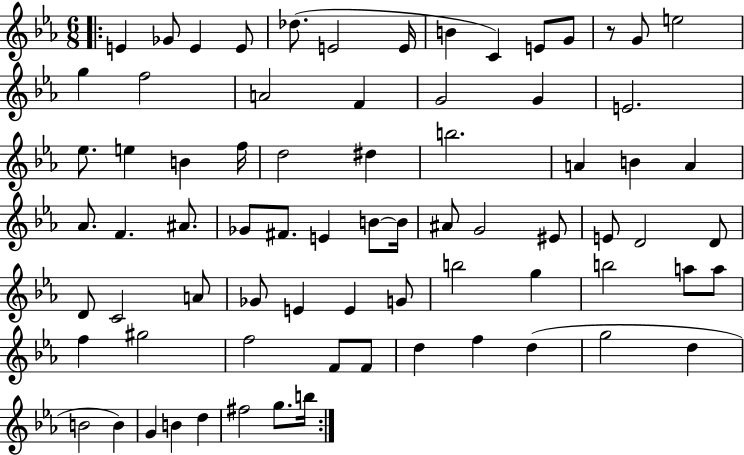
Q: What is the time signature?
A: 6/8